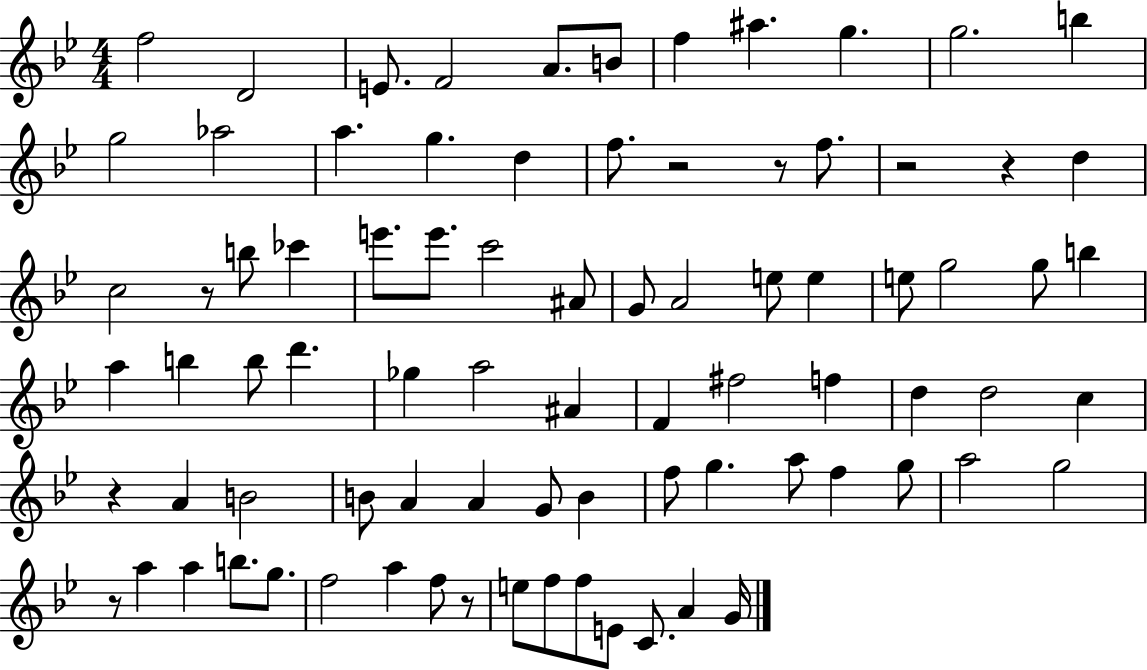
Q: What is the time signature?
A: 4/4